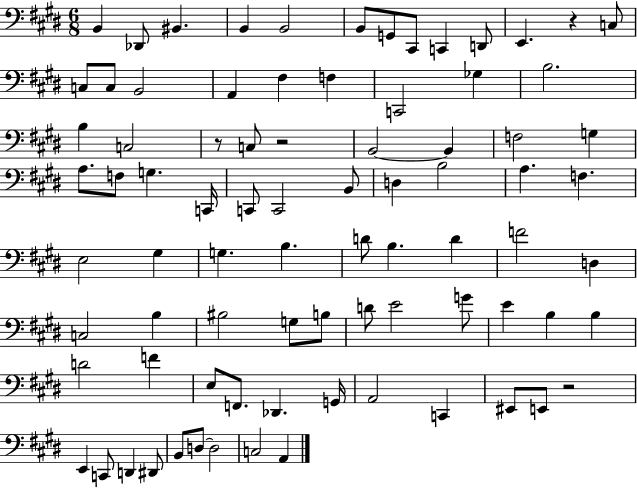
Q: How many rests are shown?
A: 4